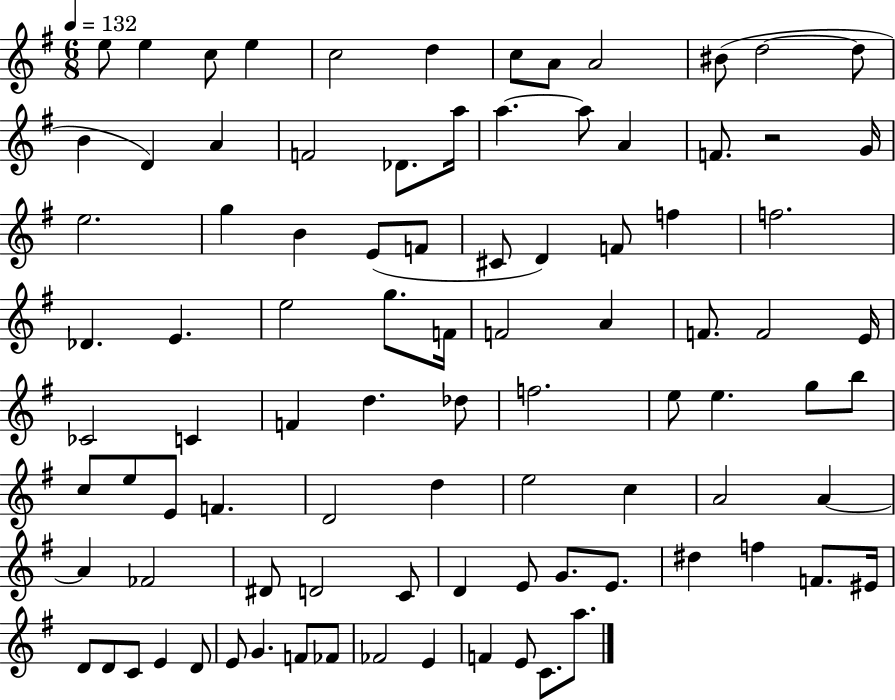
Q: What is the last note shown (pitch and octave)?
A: A5